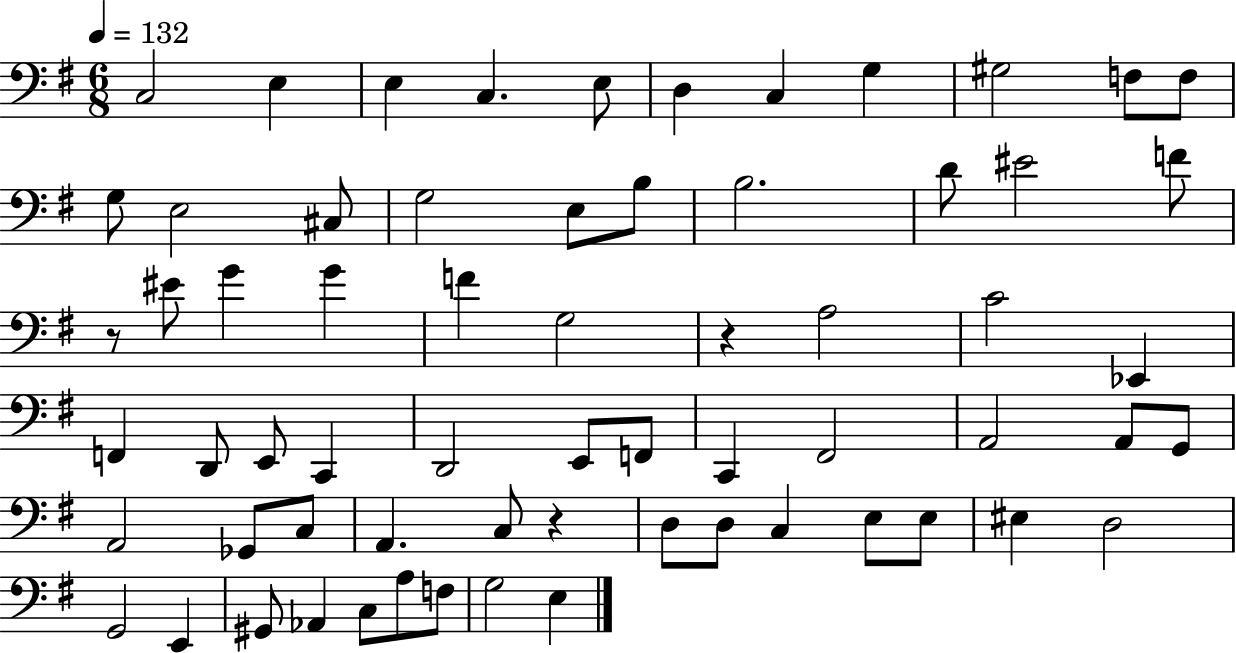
X:1
T:
M:6/8
L:1/8
Q:1/4=132
K:G clef=bass
C,4 E,2 | E,2 C,3 E, | D,2 C,2 G,2 | ^G,4 =F, =F, |
G, E,4 ^C, | G,4 E, B, | B,6 | D ^E4 =F |
z ^E G2 G2 | =F2 G,4 | z2 A,4 | C4 _E,,2 |
=F,,2 D,, E,, C,,2 | D,,4 E,, =F,, | C,,2 F,,4 | A,,4 A,, G,, |
A,,4 _G,, C, | A,,3 C, z2 | D, D, C,2 E, E, | ^E,2 D,4 |
G,,4 E,,2 | ^G,, _A,,2 C, =A, =F, | G,4 E,2 |]